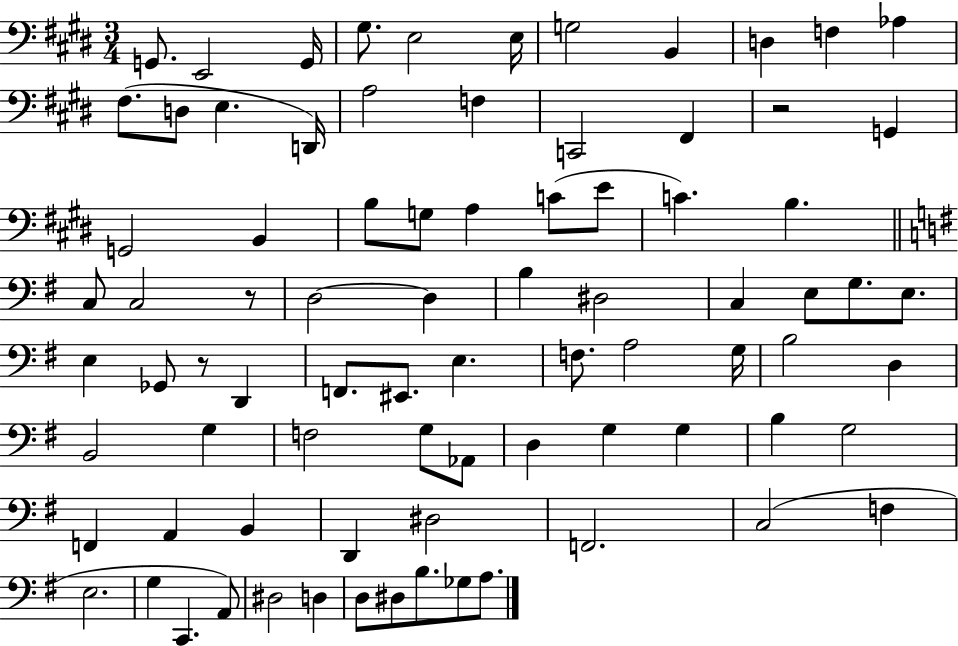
G2/e. E2/h G2/s G#3/e. E3/h E3/s G3/h B2/q D3/q F3/q Ab3/q F#3/e. D3/e E3/q. D2/s A3/h F3/q C2/h F#2/q R/h G2/q G2/h B2/q B3/e G3/e A3/q C4/e E4/e C4/q. B3/q. C3/e C3/h R/e D3/h D3/q B3/q D#3/h C3/q E3/e G3/e. E3/e. E3/q Gb2/e R/e D2/q F2/e. E#2/e. E3/q. F3/e. A3/h G3/s B3/h D3/q B2/h G3/q F3/h G3/e Ab2/e D3/q G3/q G3/q B3/q G3/h F2/q A2/q B2/q D2/q D#3/h F2/h. C3/h F3/q E3/h. G3/q C2/q. A2/e D#3/h D3/q D3/e D#3/e B3/e. Gb3/e A3/e.